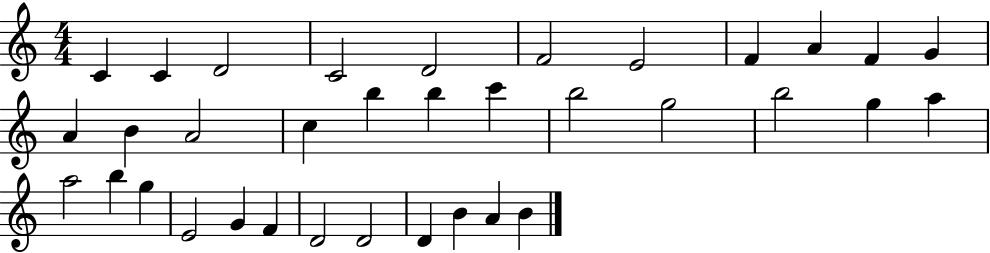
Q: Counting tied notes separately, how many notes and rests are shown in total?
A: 35